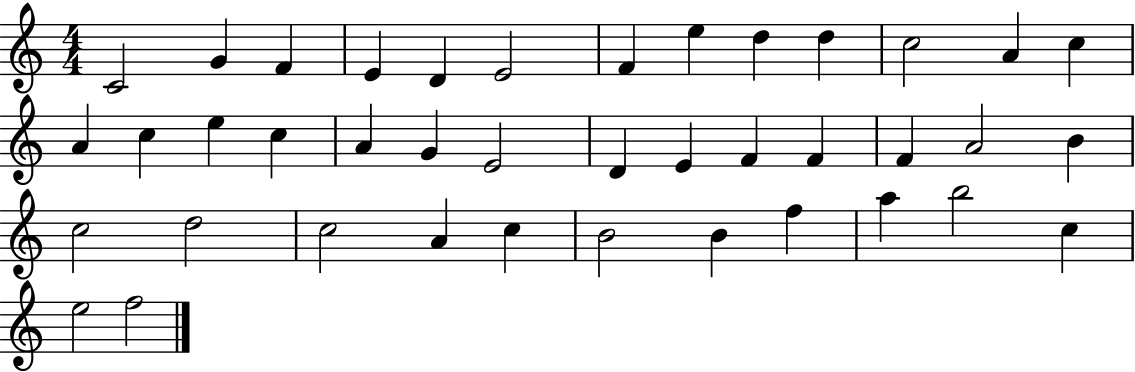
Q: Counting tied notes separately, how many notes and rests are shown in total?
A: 40